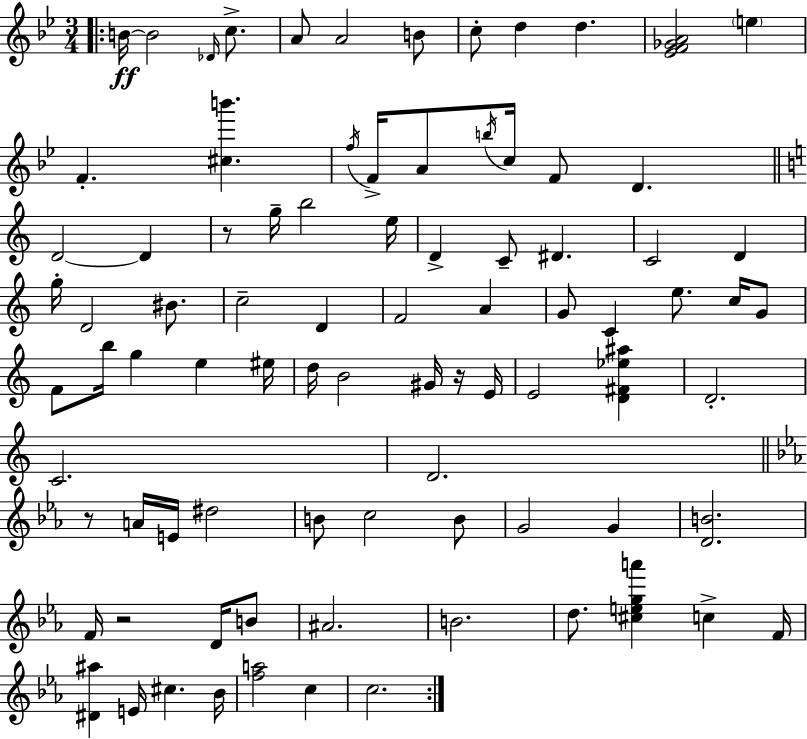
X:1
T:
M:3/4
L:1/8
K:Gm
|: !ff!=B/2- =B4 {_D/2} !accent!c3/2 | A A4 =B | .c d2 d3 | [EF_GA]4 =e2 |
.F3 [^c=b']3 | {/f/2} !accent!F/2 A {/=b/2} c/2 F D3 ||
K:C
D4- D2 | z !tenuto!g/2 b4 e/2 | !accent!D2 !tenuto!C ^D3 | C4 D2 |
.g/2 D4 ^B3/2 | !tenuto!c4 D2 | F4 A2 | G C2 e3/2 c/2 G |
F b/2 g2 e2 ^e/2 | d/2 B4 ^G/2 z/2 E/2 | E4 [D^F_e^a]2 | .D6 |
C6 | D6 ||
K:Eb
z =A/2 =E/2 ^d4 | =B c4 =B | G4 G2 | [D=B]6 |
F/2 z4 D/2 =B | ^A6 | =B6 | d3/2 [^c=eg=a']2 !accent!=c2 F/2 |
[^D^a]2 =E/2 ^c3 B/2 | [f=a]4 c2 | c6 :|